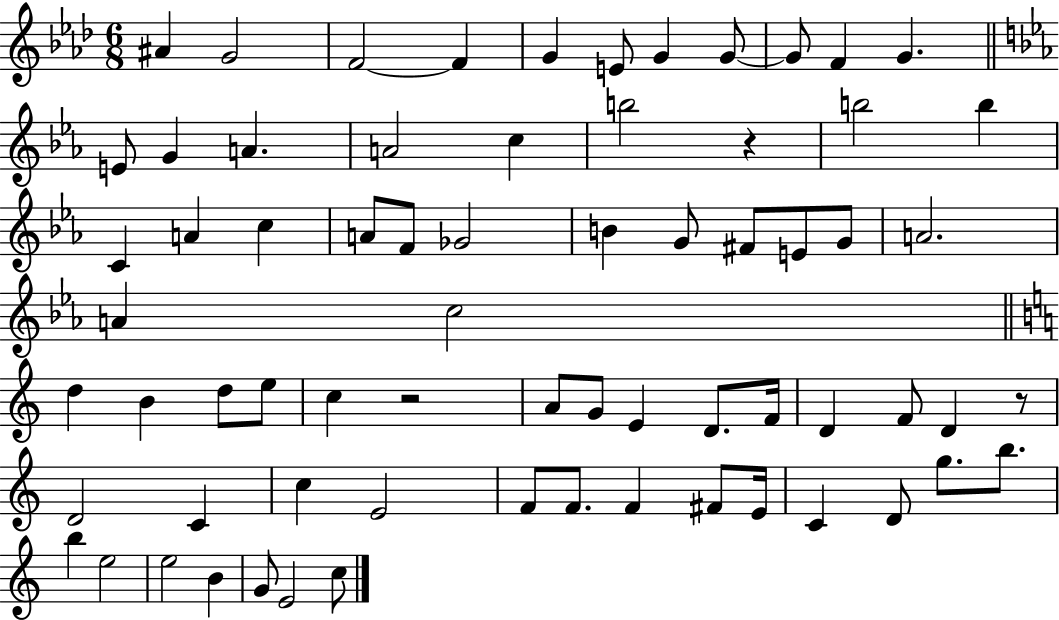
{
  \clef treble
  \numericTimeSignature
  \time 6/8
  \key aes \major
  ais'4 g'2 | f'2~ f'4 | g'4 e'8 g'4 g'8~ | g'8 f'4 g'4. | \break \bar "||" \break \key ees \major e'8 g'4 a'4. | a'2 c''4 | b''2 r4 | b''2 b''4 | \break c'4 a'4 c''4 | a'8 f'8 ges'2 | b'4 g'8 fis'8 e'8 g'8 | a'2. | \break a'4 c''2 | \bar "||" \break \key a \minor d''4 b'4 d''8 e''8 | c''4 r2 | a'8 g'8 e'4 d'8. f'16 | d'4 f'8 d'4 r8 | \break d'2 c'4 | c''4 e'2 | f'8 f'8. f'4 fis'8 e'16 | c'4 d'8 g''8. b''8. | \break b''4 e''2 | e''2 b'4 | g'8 e'2 c''8 | \bar "|."
}